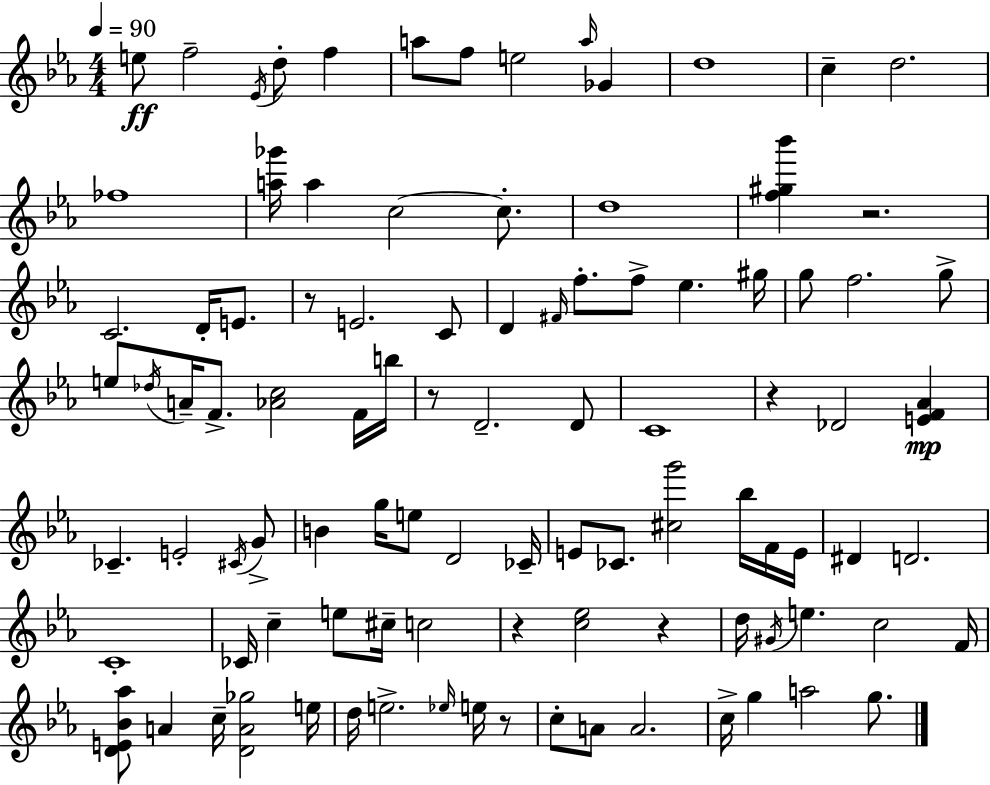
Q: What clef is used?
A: treble